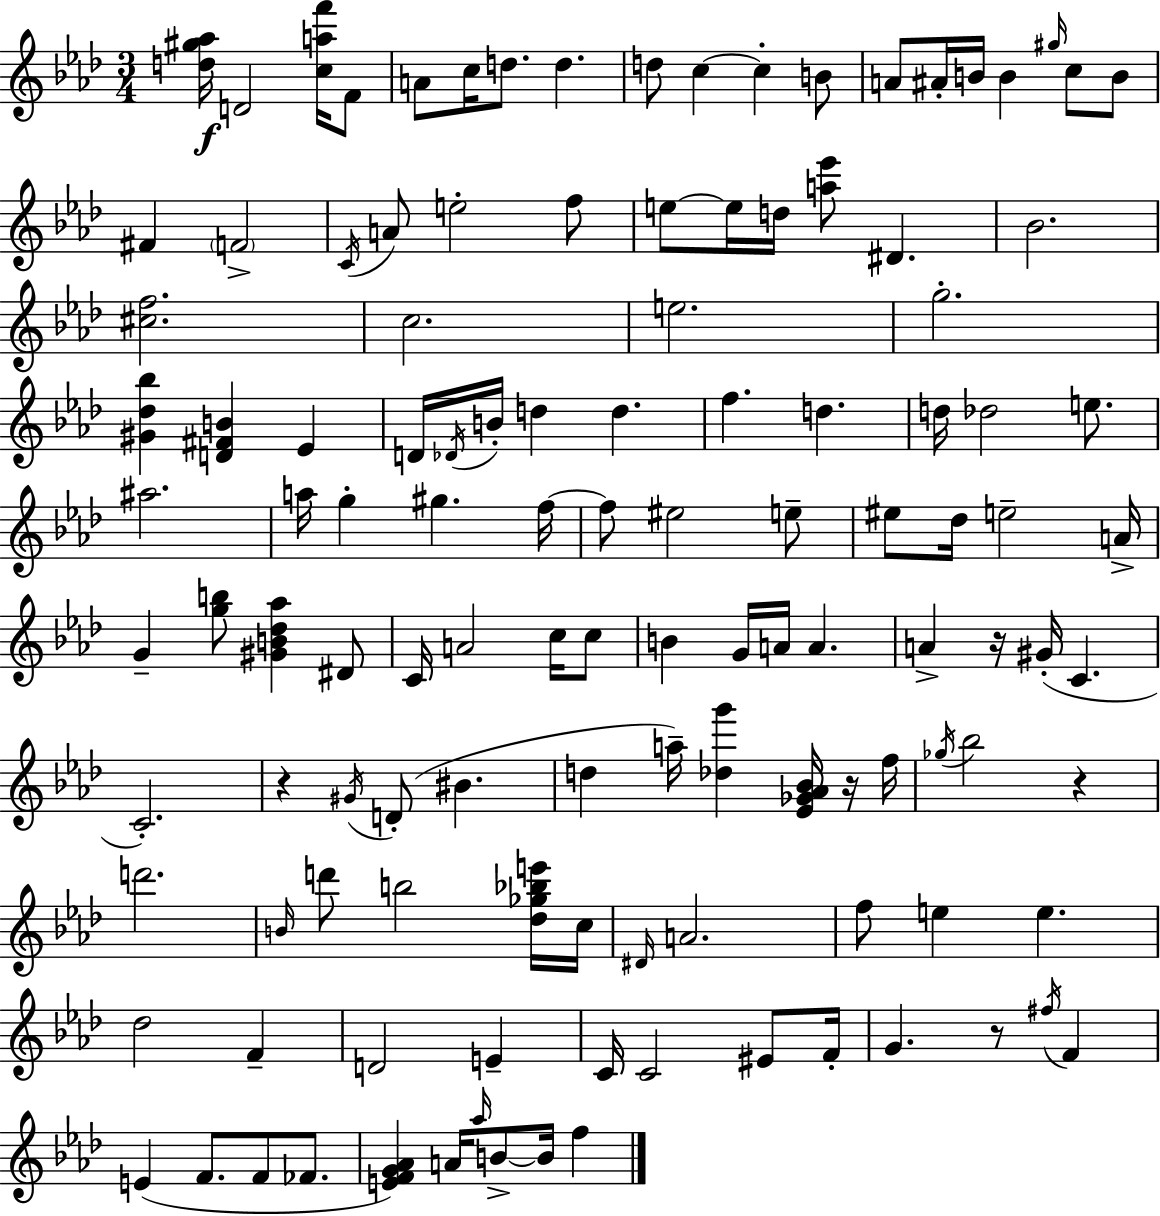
{
  \clef treble
  \numericTimeSignature
  \time 3/4
  \key aes \major
  <d'' gis'' aes''>16\f d'2 <c'' a'' f'''>16 f'8 | a'8 c''16 d''8. d''4. | d''8 c''4~ c''4-. b'8 | a'8 ais'16-. b'16 b'4 \grace { gis''16 } c''8 b'8 | \break fis'4 \parenthesize f'2-> | \acciaccatura { c'16 } a'8 e''2-. f''8 | e''8~ e''16 d''16 <a'' ees'''>8 dis'4. | bes'2. | \break <cis'' f''>2. | c''2. | e''2. | g''2.-. | \break <gis' des'' bes''>4 <d' fis' b'>4 ees'4 | d'16 \acciaccatura { des'16 } b'16-. d''4 d''4. | f''4. d''4. | d''16 des''2 e''8. | \break ais''2. | a''16 g''4-. gis''4. f''16~ | f''8 eis''2 e''8-- | eis''8 des''16 e''2-- a'16-> | \break g'4-- <g'' b''>8 <gis' b' des'' aes''>4 dis'8 | c'16 a'2 c''16 c''8 | b'4 g'16 a'16 a'4. | a'4-> r16 gis'16-.( c'4. | \break c'2.-.) | r4 \acciaccatura { gis'16 }( d'8-. bis'4. | d''4 a''16--) <des'' g'''>4 <ees' ges' aes' bes'>16 r16 f''16 | \acciaccatura { ges''16 } bes''2 r4 | \break d'''2. | \grace { b'16 } d'''8 b''2 <des'' ges'' bes'' e'''>16 c''16 | \grace { dis'16 } a'2. | f''8 e''4 e''4. | \break des''2 f'4-- | d'2 e'4-- | c'16 c'2 eis'8 f'16-. | g'4. r8 \acciaccatura { fis''16 } f'4 | \break e'4( f'8. f'8 fes'8. | <e' f' g' aes'>4) a'16 \grace { aes''16 } b'8->~ b'16 f''4 | \bar "|."
}